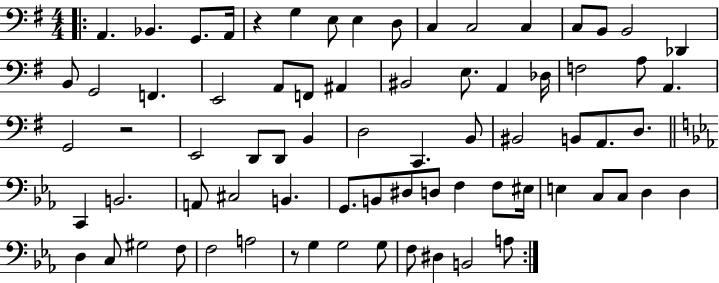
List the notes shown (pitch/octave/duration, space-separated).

A2/q. Bb2/q. G2/e. A2/s R/q G3/q E3/e E3/q D3/e C3/q C3/h C3/q C3/e B2/e B2/h Db2/q B2/e G2/h F2/q. E2/h A2/e F2/e A#2/q B#2/h E3/e. A2/q Db3/s F3/h A3/e A2/q. G2/h R/h E2/h D2/e D2/e B2/q D3/h C2/q. B2/e B#2/h B2/e A2/e. D3/e. C2/q B2/h. A2/e C#3/h B2/q. G2/e. B2/e D#3/e D3/e F3/q F3/e E#3/s E3/q C3/e C3/e D3/q D3/q D3/q C3/e G#3/h F3/e F3/h A3/h R/e G3/q G3/h G3/e F3/e D#3/q B2/h A3/e